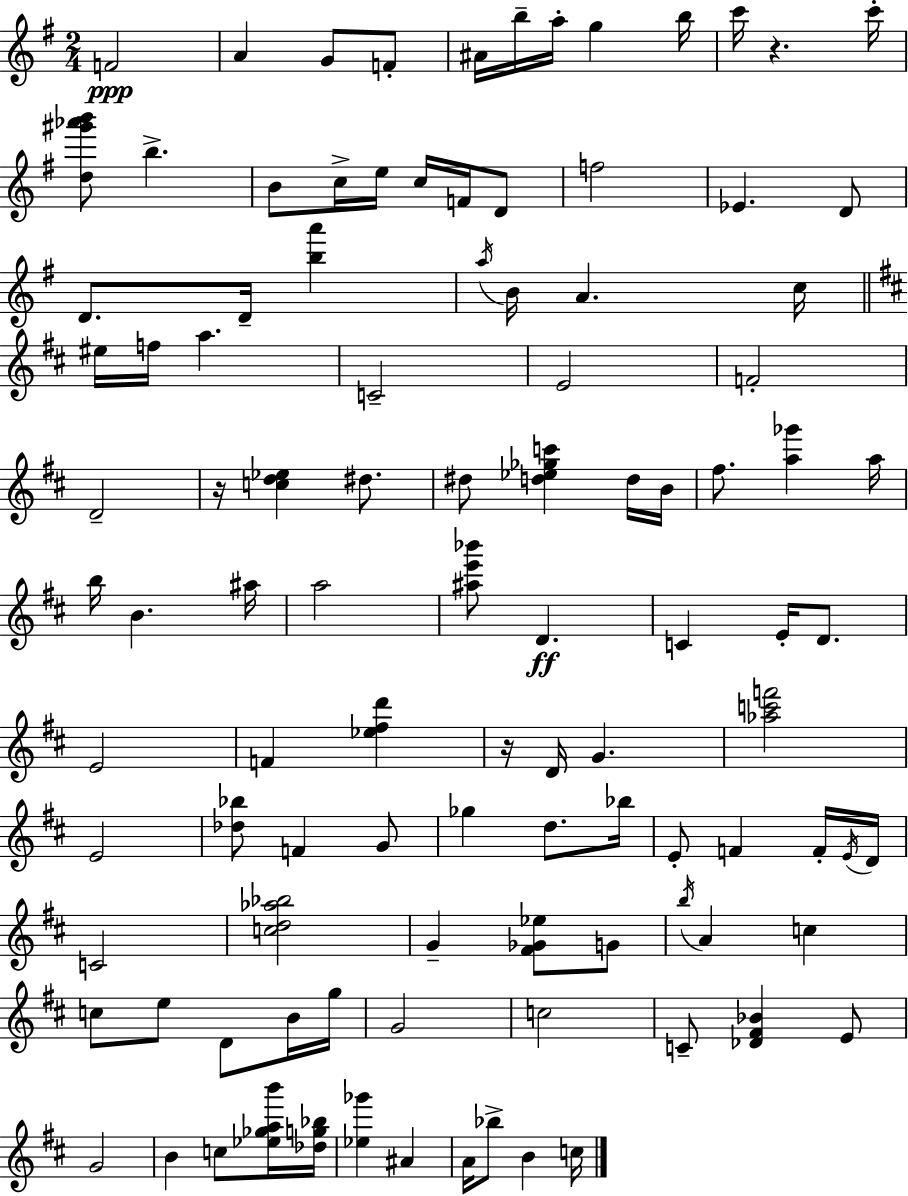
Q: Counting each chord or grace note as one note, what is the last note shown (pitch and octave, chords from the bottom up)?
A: C5